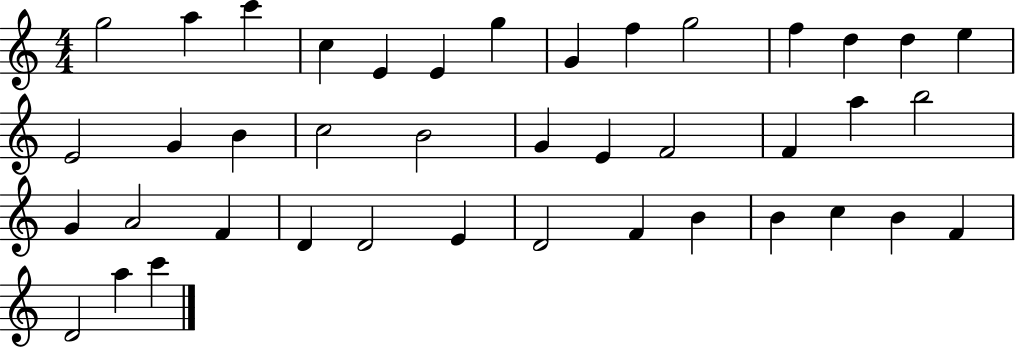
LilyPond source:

{
  \clef treble
  \numericTimeSignature
  \time 4/4
  \key c \major
  g''2 a''4 c'''4 | c''4 e'4 e'4 g''4 | g'4 f''4 g''2 | f''4 d''4 d''4 e''4 | \break e'2 g'4 b'4 | c''2 b'2 | g'4 e'4 f'2 | f'4 a''4 b''2 | \break g'4 a'2 f'4 | d'4 d'2 e'4 | d'2 f'4 b'4 | b'4 c''4 b'4 f'4 | \break d'2 a''4 c'''4 | \bar "|."
}